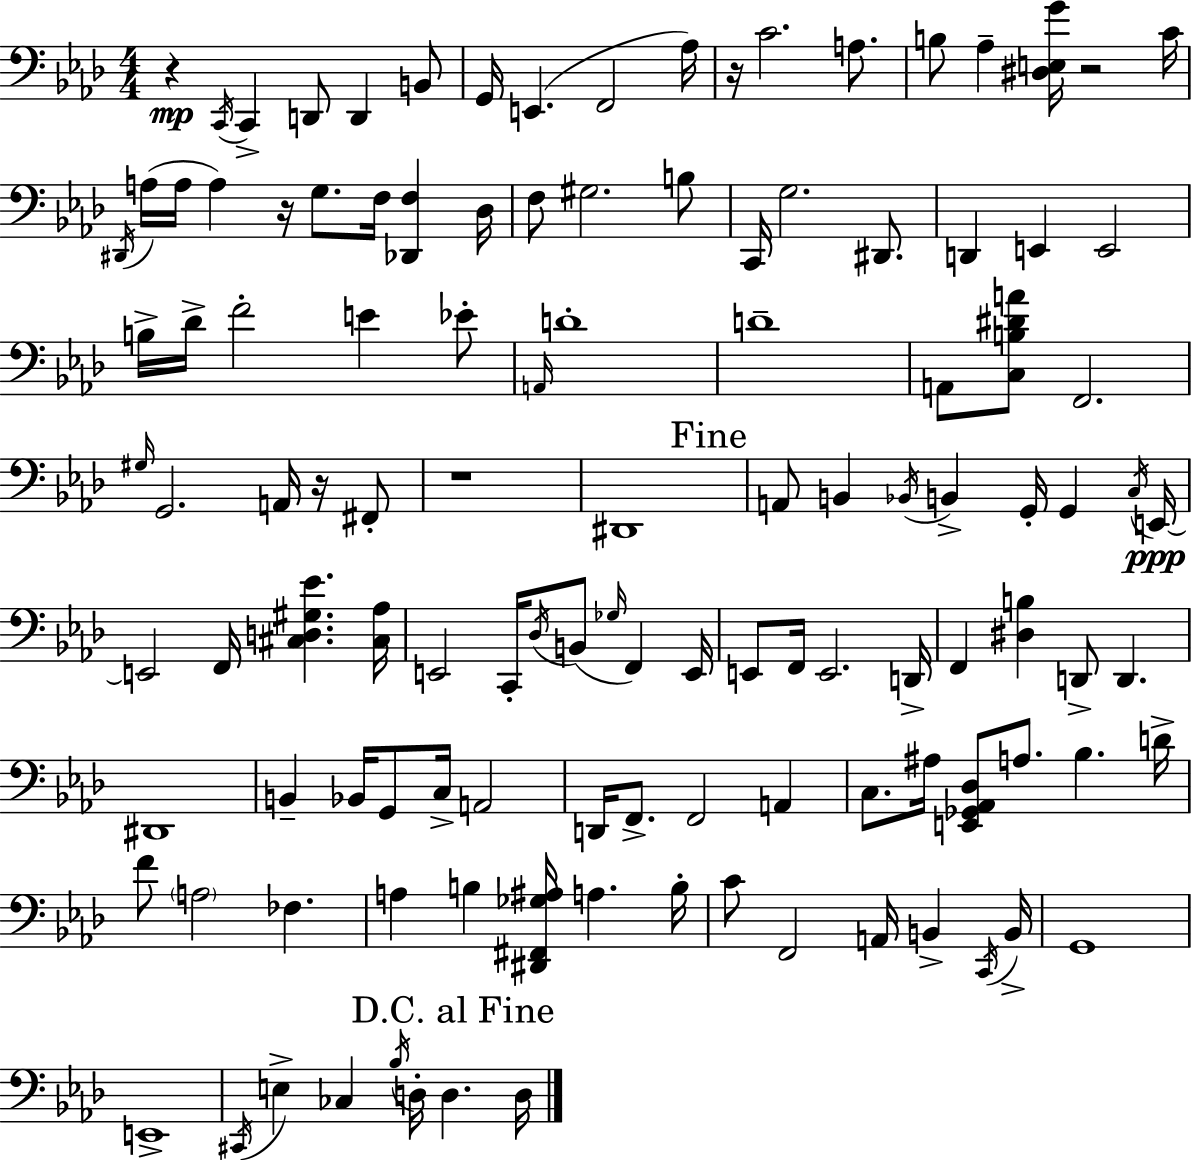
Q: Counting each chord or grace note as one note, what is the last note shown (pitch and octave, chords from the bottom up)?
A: D3